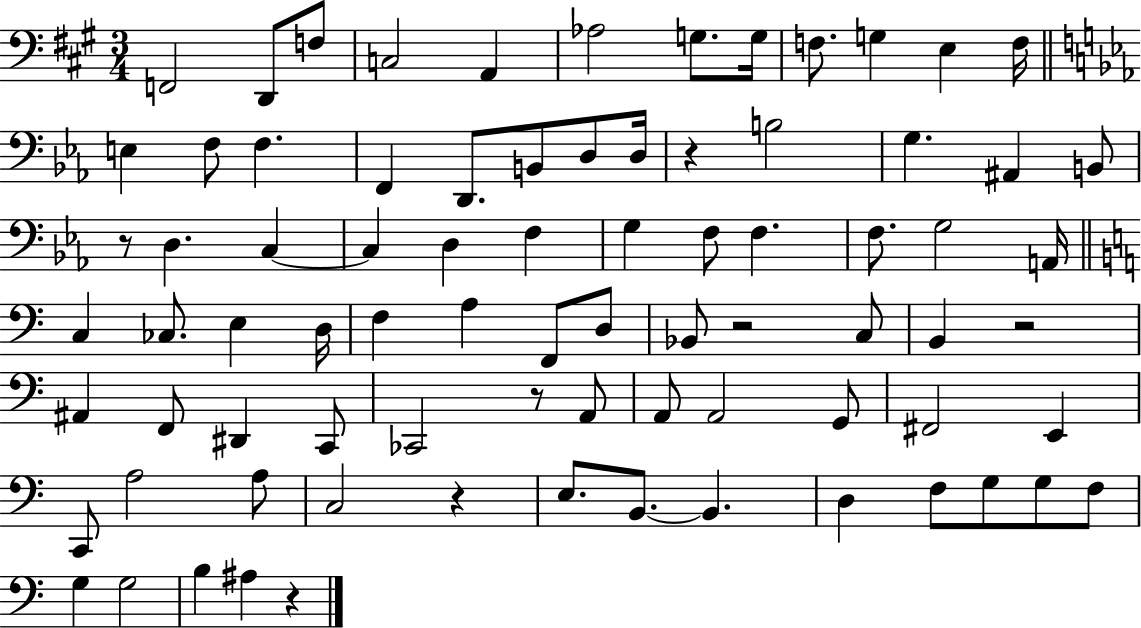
X:1
T:
M:3/4
L:1/8
K:A clef=bass
=F,,4 D,, =F, | =C,4 A,,2 | _A,4 =G,3/2 =G,/2 | =F,3/2 =G,2 E,2 =F,/2 ||
K:Eb clef=bass
=E,2 F, F,3 | F,,2 D,,3/2 =B,, D, D,/2 | z2 =B,4 | G,3 ^A,,2 =B,, |
z D,3 C,2- | C,2 D,2 F,2 | G,2 F, F,3 | F,3/2 G,4 =A,,/2 ||
K:Am clef=bass
C,2 _C,3/2 E,2 D,/2 | F,2 A,2 F,, D, | _B,, z4 C, | B,,2 z4 |
^A,,2 F,, ^D,,2 C,, | _C,,4 z A,, | A,, A,,4 G,, | ^F,,4 E,,2 |
C,, A,4 A, | C,4 z2 | E,3/2 B,,3/2- B,,3 | D,2 F, G, G, F, |
G,2 G,4 | B,2 ^A,2 z2 |]